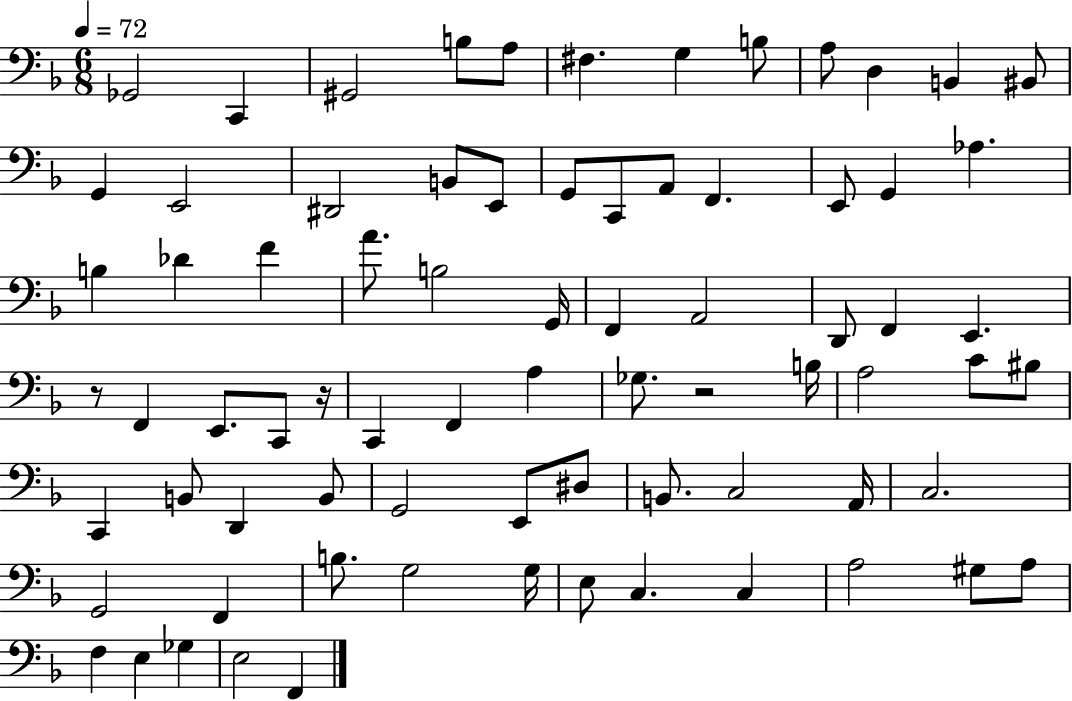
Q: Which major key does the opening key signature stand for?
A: F major